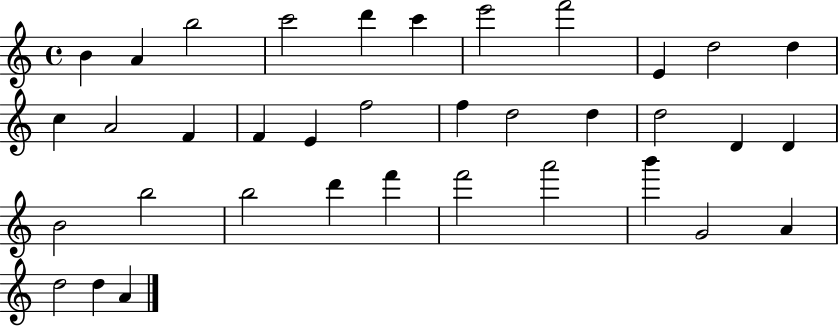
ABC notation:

X:1
T:
M:C
L:1/8
K:C
B2 A2 b4 | c'4 d'2 c'2 | e'4 f'4 | E2 d4 d2 |
c2 A4 F2 | F2 E2 f4 | f2 d4 d2 | d4 D2 D2 |
B4 b4 | b4 d'2 f'2 | f'4 a'4 | b'2 G4 A2 |
d4 d2 A2 |]